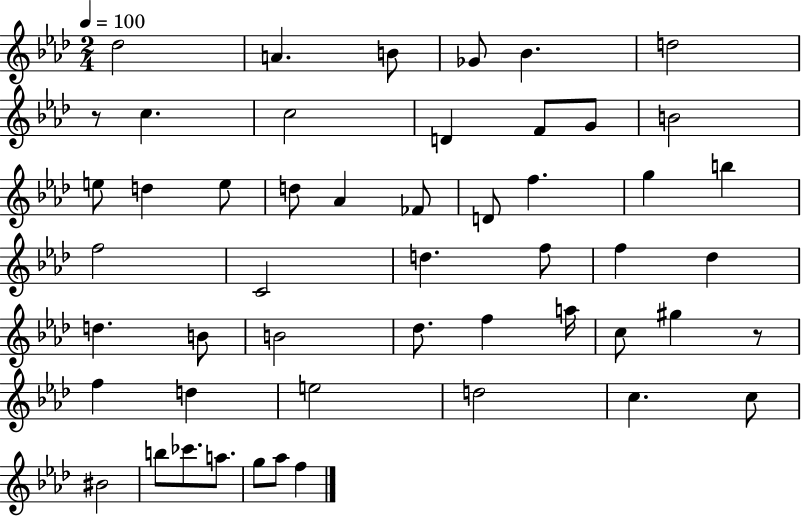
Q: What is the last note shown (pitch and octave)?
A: F5